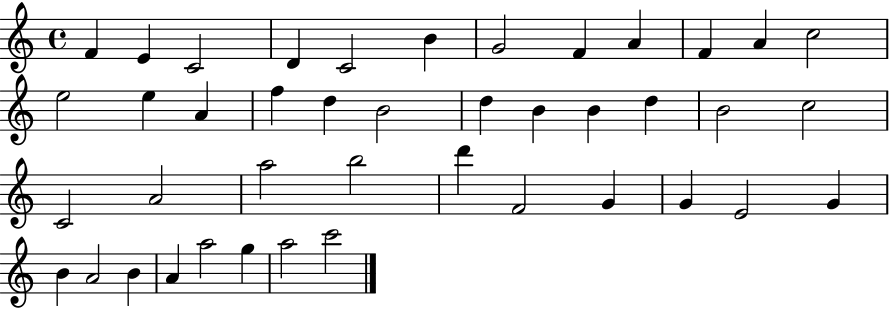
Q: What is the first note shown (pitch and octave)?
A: F4